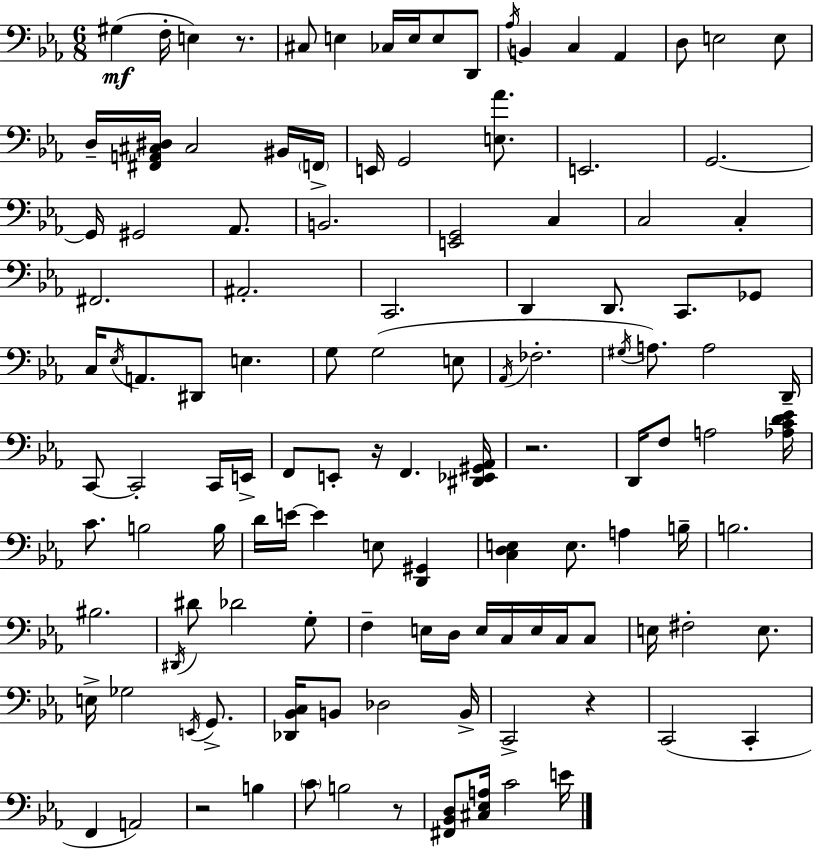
G#3/q F3/s E3/q R/e. C#3/e E3/q Cb3/s E3/s E3/e D2/e {Ab3/s} B2/q C3/q Ab2/q D3/e E3/h E3/e D3/s [F#2,A2,C#3,D#3]/s C#3/h B#2/s F2/s E2/s G2/h [E3,Ab4]/e. E2/h. G2/h. G2/s G#2/h Ab2/e. B2/h. [E2,G2]/h C3/q C3/h C3/q F#2/h. A#2/h. C2/h. D2/q D2/e. C2/e. Gb2/e C3/s {Eb3/s} A2/e. D#2/e E3/q. G3/e G3/h E3/e {Ab2/s} Fb3/h. {G#3/s} A3/e. A3/h D2/s C2/e C2/h C2/s E2/s F2/e E2/e R/s F2/q. [D#2,Eb2,G#2,Ab2]/s R/h. D2/s F3/e A3/h [Ab3,C4,D4,Eb4]/s C4/e. B3/h B3/s D4/s E4/s E4/q E3/e [D2,G#2]/q [C3,D3,E3]/q E3/e. A3/q B3/s B3/h. B#3/h. {D#2/s} D#4/e Db4/h G3/e F3/q E3/s D3/s E3/s C3/s E3/s C3/s C3/e E3/s F#3/h E3/e. E3/s Gb3/h {E2/s} G2/e. [Db2,Bb2,C3]/s B2/e Db3/h B2/s C2/h R/q C2/h C2/q F2/q A2/h R/h B3/q C4/e B3/h R/e [F#2,Bb2,D3]/e [C#3,Eb3,A3]/s C4/h E4/s